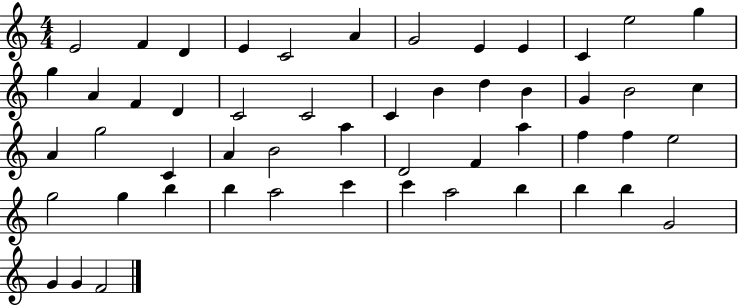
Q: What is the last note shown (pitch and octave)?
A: F4